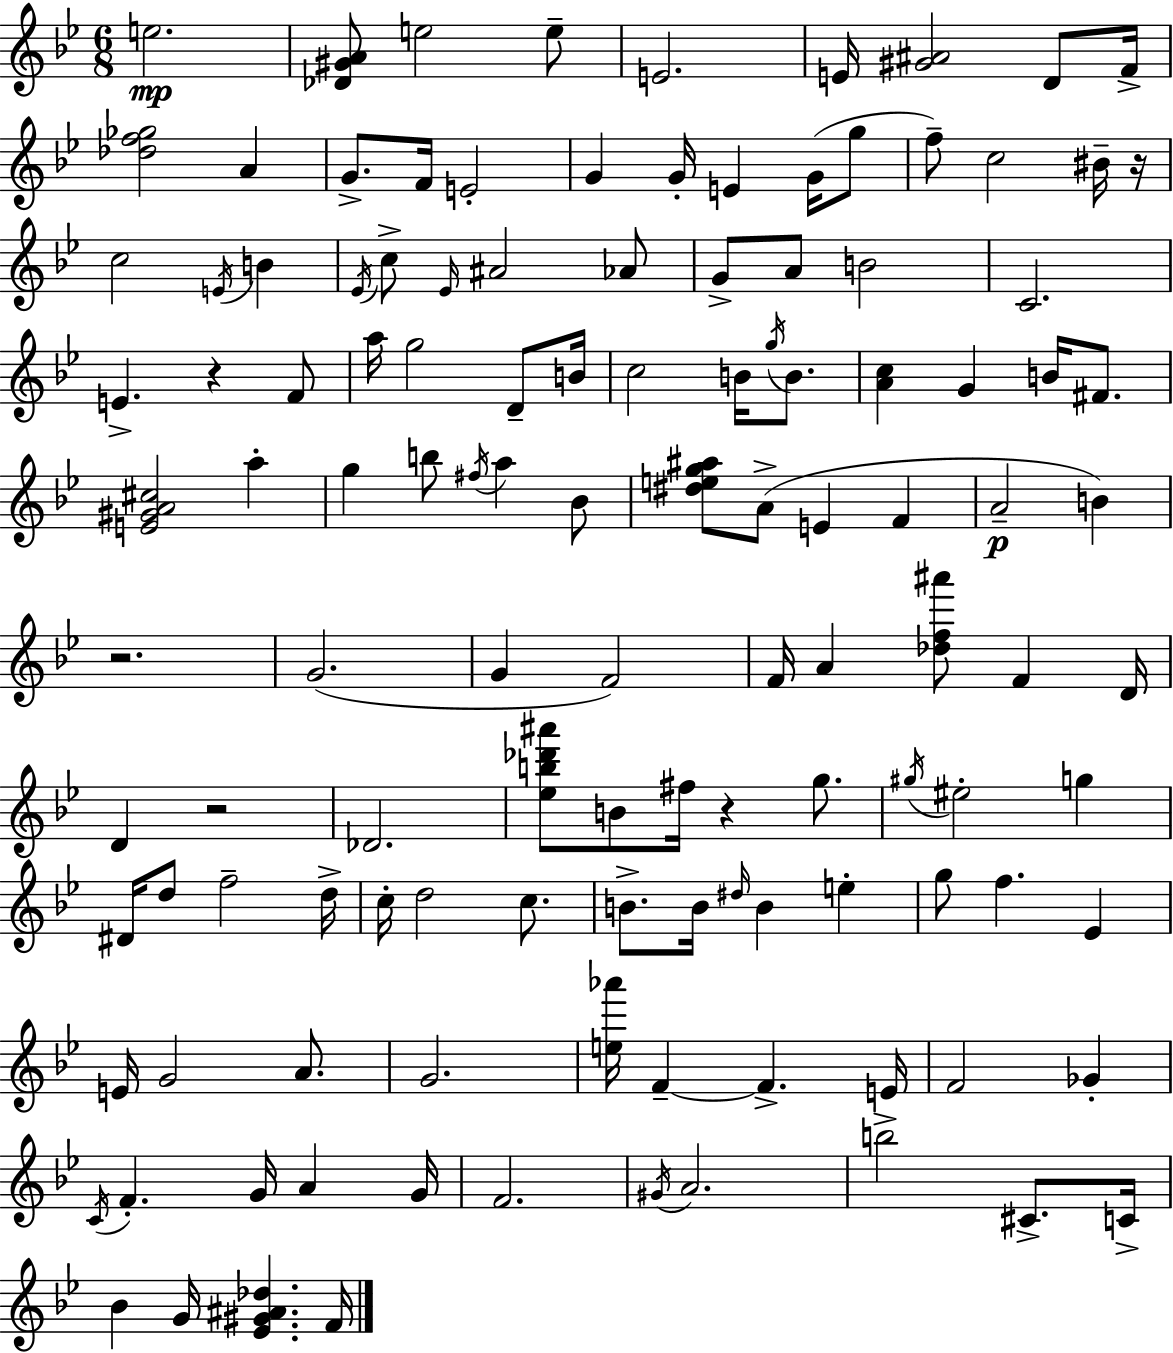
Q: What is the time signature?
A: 6/8